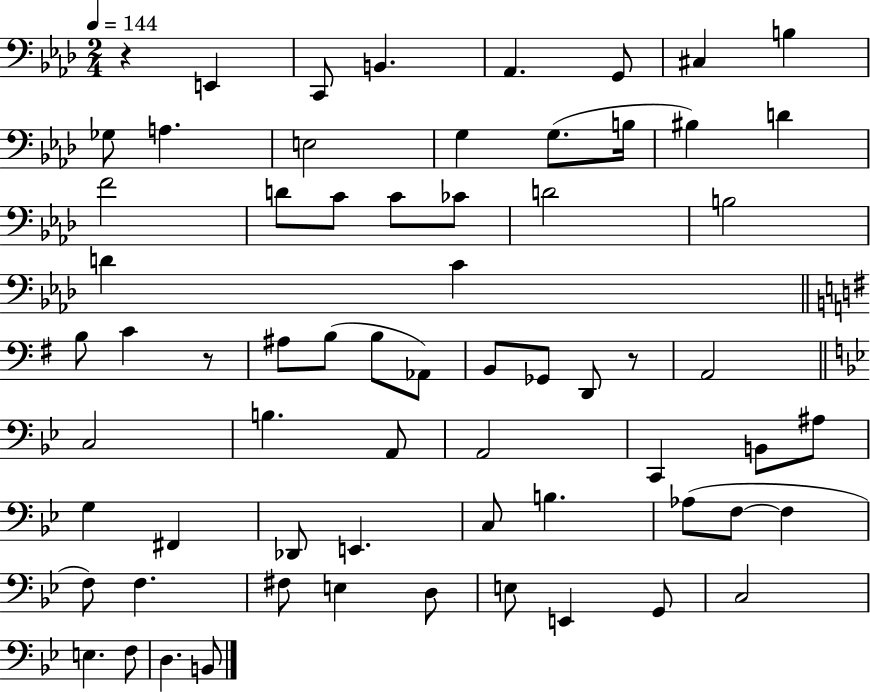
R/q E2/q C2/e B2/q. Ab2/q. G2/e C#3/q B3/q Gb3/e A3/q. E3/h G3/q G3/e. B3/s B#3/q D4/q F4/h D4/e C4/e C4/e Cb4/e D4/h B3/h D4/q C4/q B3/e C4/q R/e A#3/e B3/e B3/e Ab2/e B2/e Gb2/e D2/e R/e A2/h C3/h B3/q. A2/e A2/h C2/q B2/e A#3/e G3/q F#2/q Db2/e E2/q. C3/e B3/q. Ab3/e F3/e F3/q F3/e F3/q. F#3/e E3/q D3/e E3/e E2/q G2/e C3/h E3/q. F3/e D3/q. B2/e